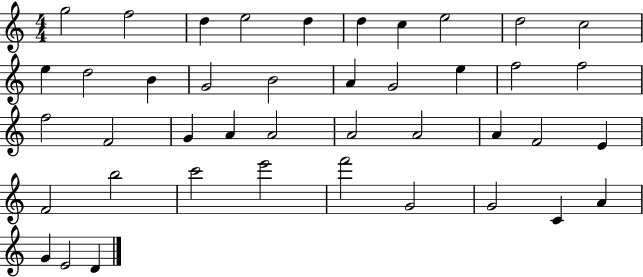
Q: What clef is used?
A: treble